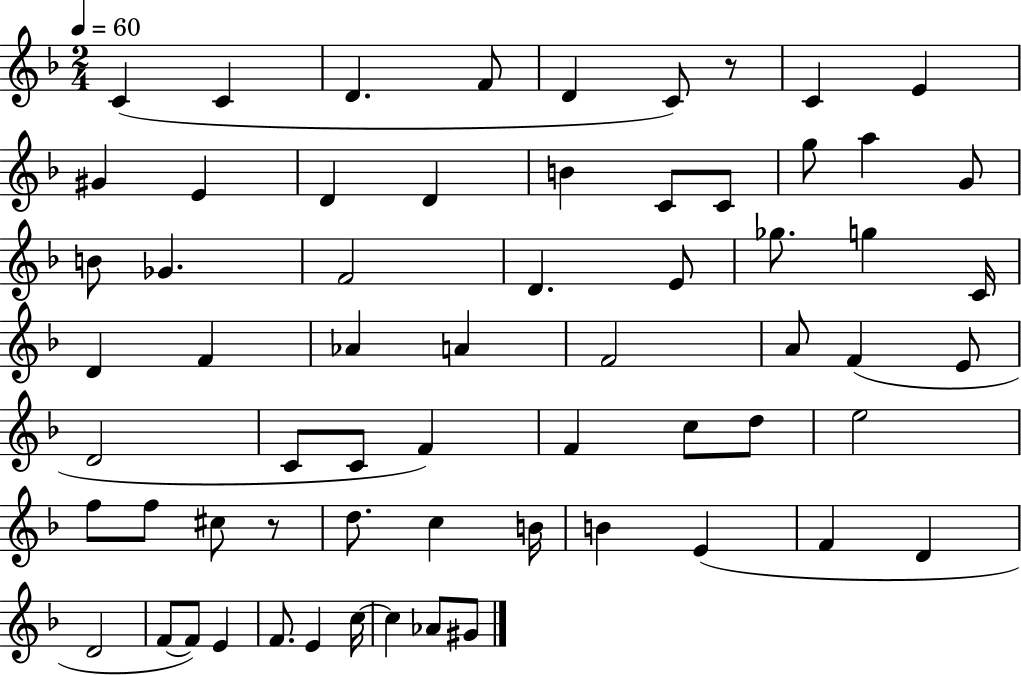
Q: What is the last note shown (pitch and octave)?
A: G#4